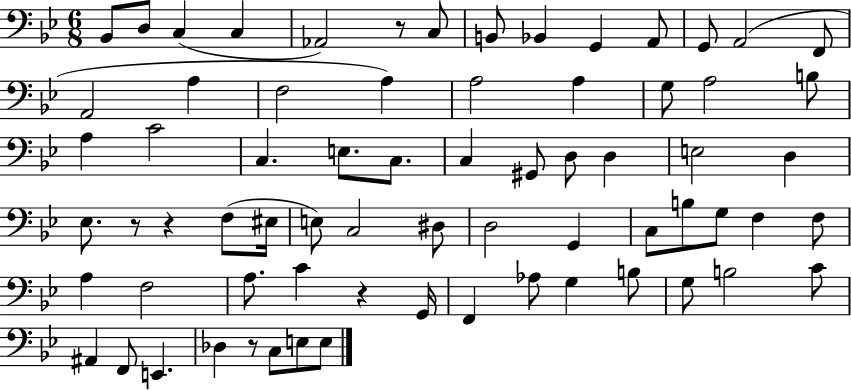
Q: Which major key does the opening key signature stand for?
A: Bb major